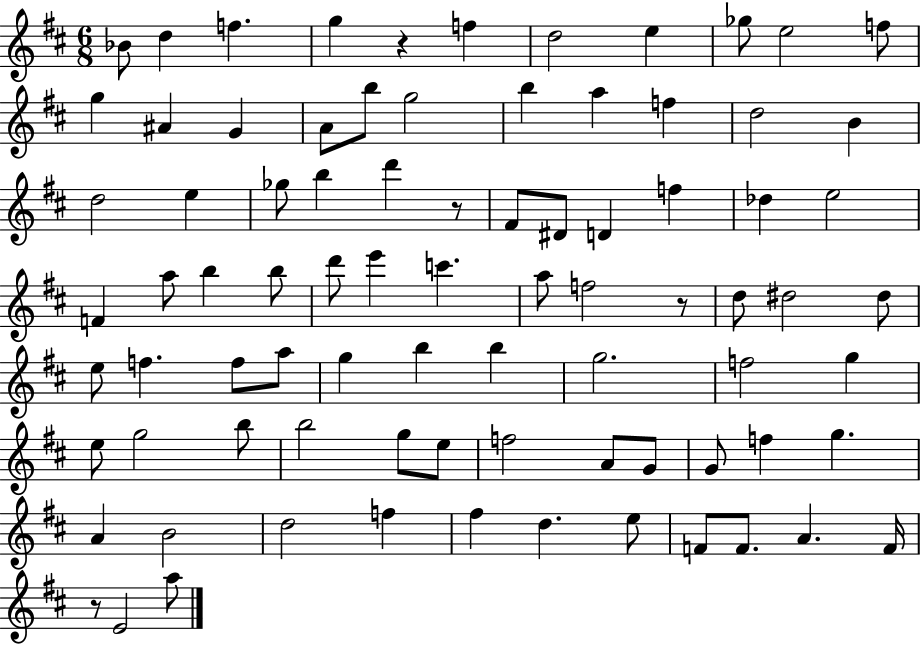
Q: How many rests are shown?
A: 4